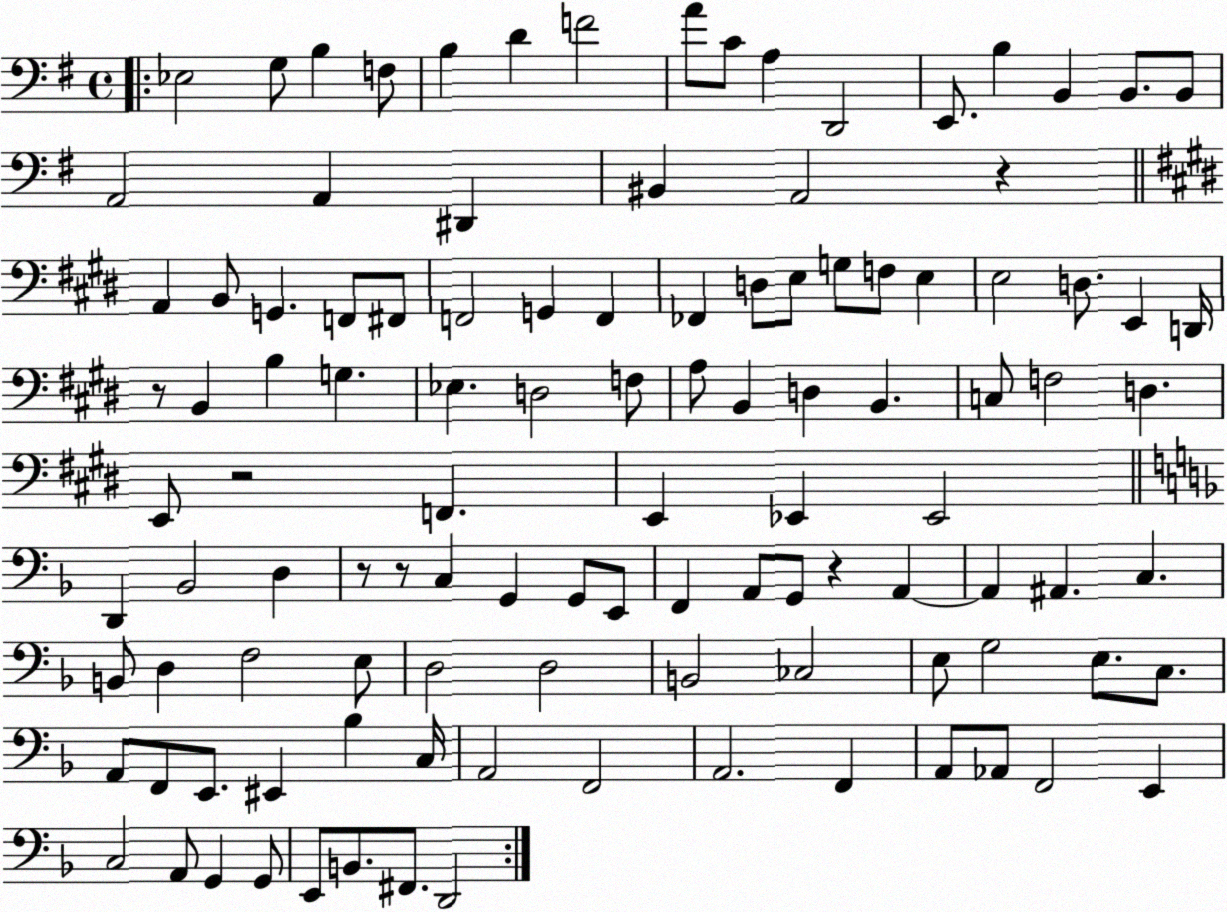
X:1
T:
M:C
L:1/8
K:G clef=bass
|: _E,4 G, B,2 =F, | B,2 D2 =F4 | A C A,2 D,,4 | E,,3/2 B,2 B,,2 B,,3/2 B,, |
A,,4 A,,2 ^D,,2 | ^B,,2 A,,4 z2 ||
K:E clef=bass
A,,2 B,, =G,,3 =F,, ^F,, | =F,,4 =G,,2 =F,,2 | _F,,2 =D, E, =G, =F, E,2 | E,4 =D,3/2 E,,2 =D,,/2 |
z B,,2 B,2 =G,3 | _E,3 =D,4 =F, | A, B,,2 =D,2 B,,3 | =C, =F,4 =D,3 |
E,, z4 =F,,3 | E,,2 _E,,2 _E,,4 ||
K:F clef=bass
D,,2 B,,4 D,2 | z z C,2 G,,2 G,, E,, | F,,2 A,, G,, z2 A,,2- | A,,2 ^A,,3 C,3 |
=B,, D,2 F,4 E, | D,4 D,4 | =B,,4 _C,4 | E, G,4 E,3/2 C,3/2 |
A,, F,, E,,3/2 ^E,,2 B,2 C,/2 | A,,4 F,,4 | A,,6 F,,2 | A,, _A,, F,,4 E,,2 |
C,4 A,, G,,2 G,, | E,, =B,,3/2 ^F,,3/2 D,,4 :|